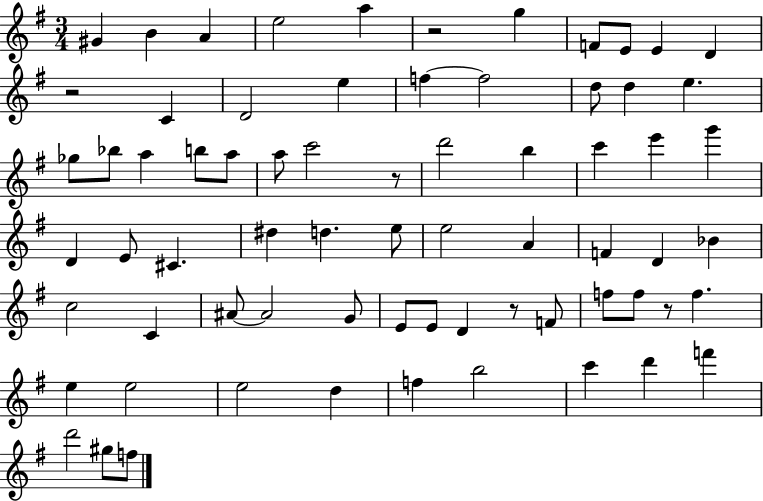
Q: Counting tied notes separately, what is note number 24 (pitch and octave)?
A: A5